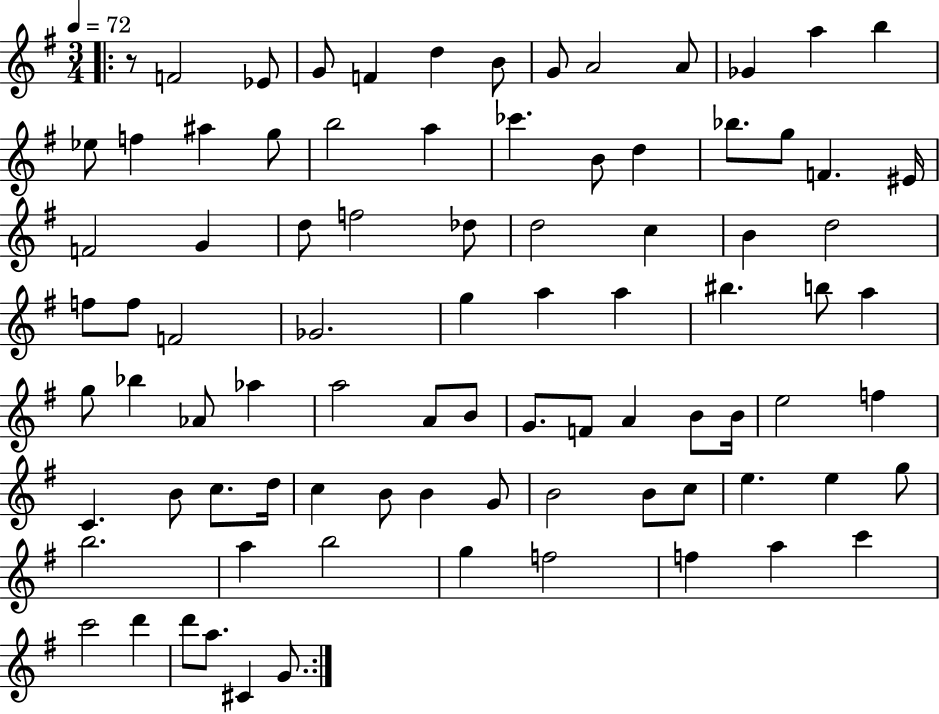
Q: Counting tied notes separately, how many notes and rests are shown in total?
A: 87